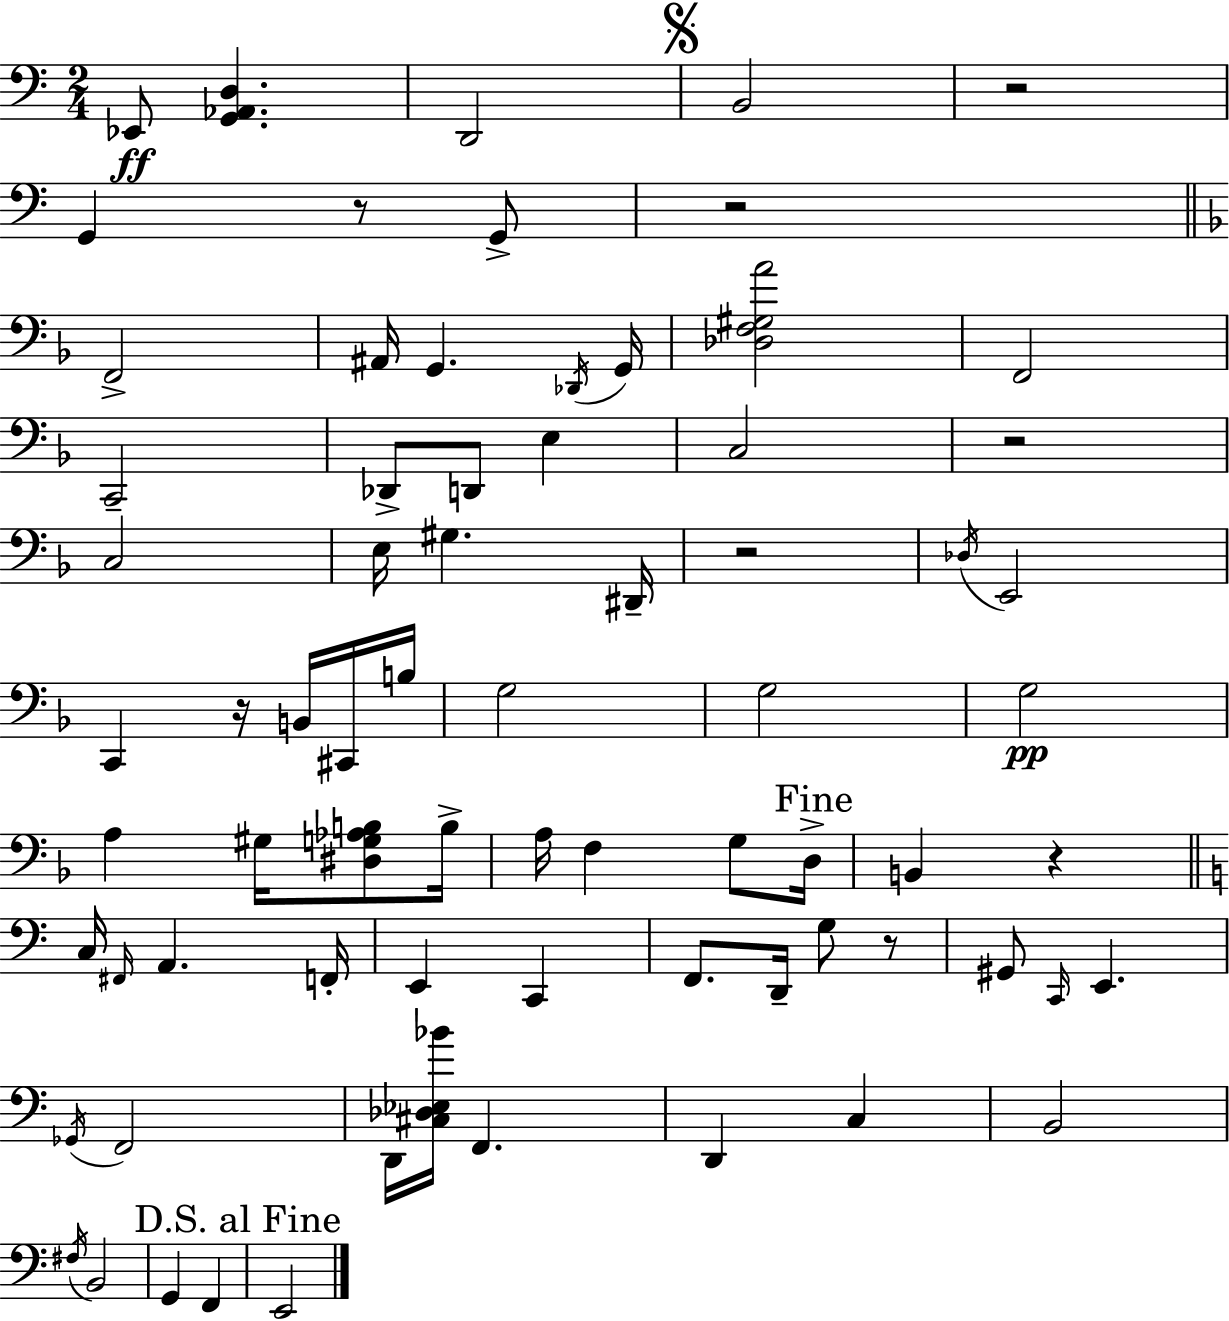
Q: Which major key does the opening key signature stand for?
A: C major